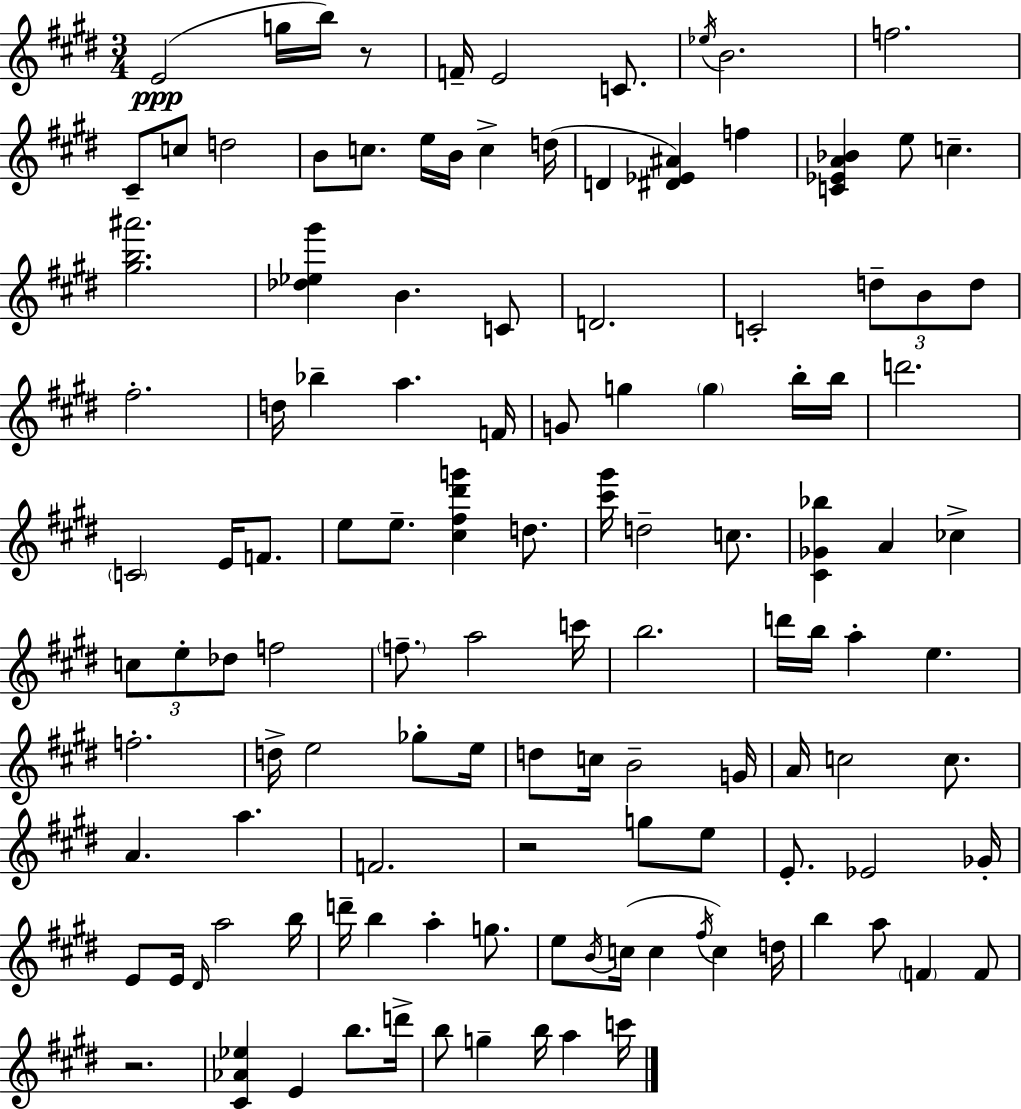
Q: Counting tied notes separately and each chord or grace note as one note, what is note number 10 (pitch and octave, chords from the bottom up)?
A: C#4